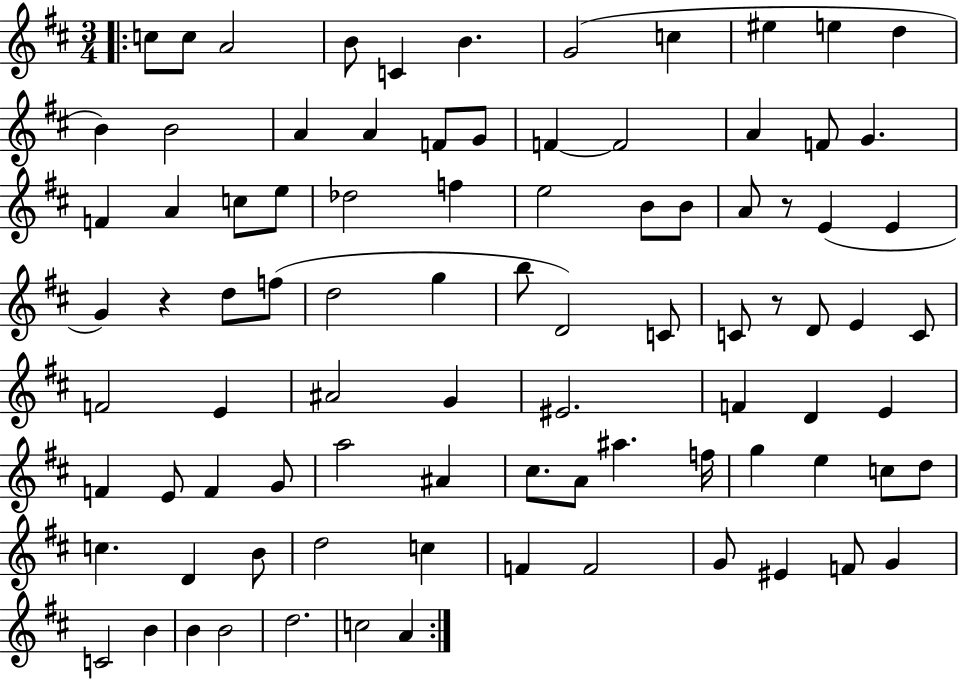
C5/e C5/e A4/h B4/e C4/q B4/q. G4/h C5/q E#5/q E5/q D5/q B4/q B4/h A4/q A4/q F4/e G4/e F4/q F4/h A4/q F4/e G4/q. F4/q A4/q C5/e E5/e Db5/h F5/q E5/h B4/e B4/e A4/e R/e E4/q E4/q G4/q R/q D5/e F5/e D5/h G5/q B5/e D4/h C4/e C4/e R/e D4/e E4/q C4/e F4/h E4/q A#4/h G4/q E#4/h. F4/q D4/q E4/q F4/q E4/e F4/q G4/e A5/h A#4/q C#5/e. A4/e A#5/q. F5/s G5/q E5/q C5/e D5/e C5/q. D4/q B4/e D5/h C5/q F4/q F4/h G4/e E#4/q F4/e G4/q C4/h B4/q B4/q B4/h D5/h. C5/h A4/q